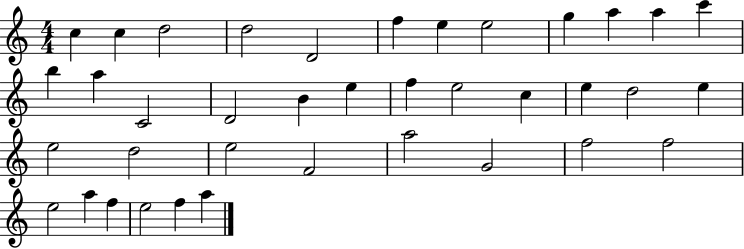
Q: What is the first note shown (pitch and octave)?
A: C5